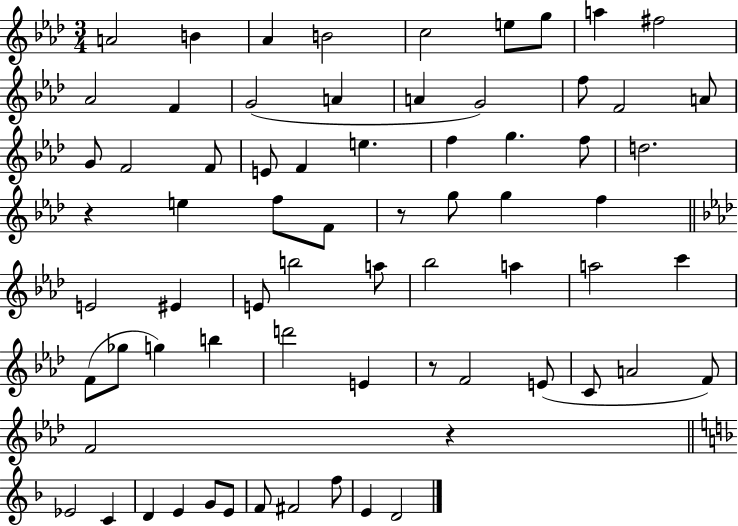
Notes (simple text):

A4/h B4/q Ab4/q B4/h C5/h E5/e G5/e A5/q F#5/h Ab4/h F4/q G4/h A4/q A4/q G4/h F5/e F4/h A4/e G4/e F4/h F4/e E4/e F4/q E5/q. F5/q G5/q. F5/e D5/h. R/q E5/q F5/e F4/e R/e G5/e G5/q F5/q E4/h E#4/q E4/e B5/h A5/e Bb5/h A5/q A5/h C6/q F4/e Gb5/e G5/q B5/q D6/h E4/q R/e F4/h E4/e C4/e A4/h F4/e F4/h R/q Eb4/h C4/q D4/q E4/q G4/e E4/e F4/e F#4/h F5/e E4/q D4/h